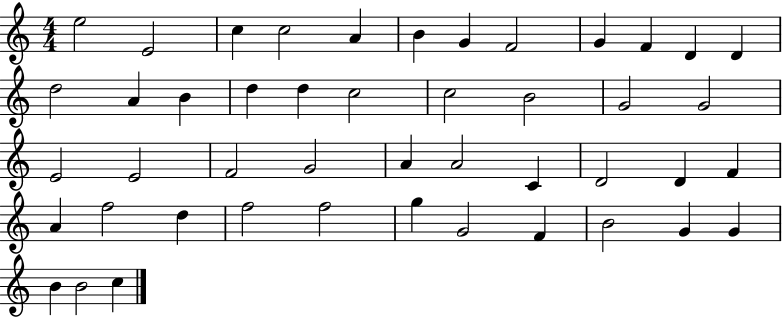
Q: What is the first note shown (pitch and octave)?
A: E5